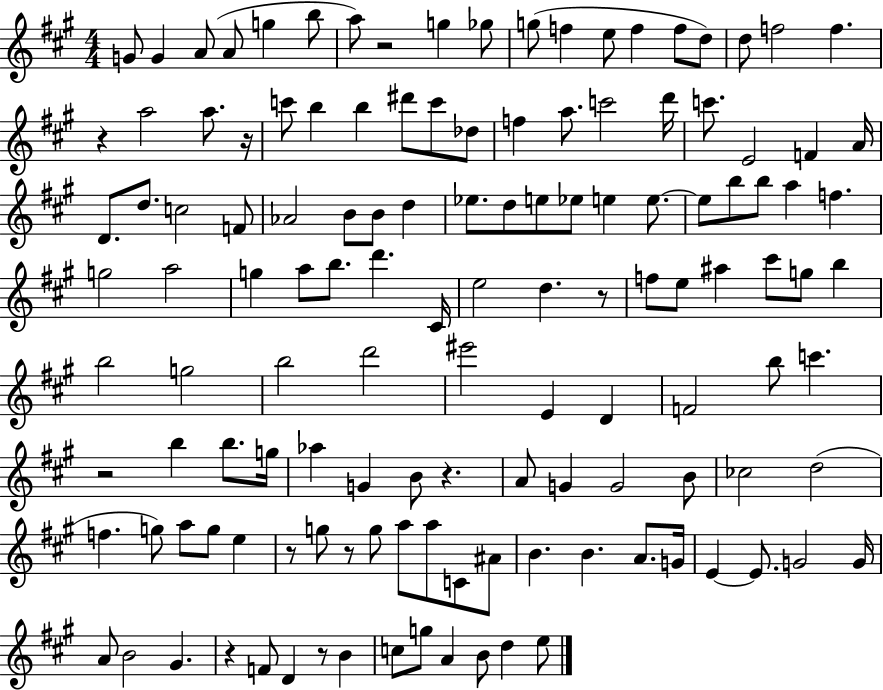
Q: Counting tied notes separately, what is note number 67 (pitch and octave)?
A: G5